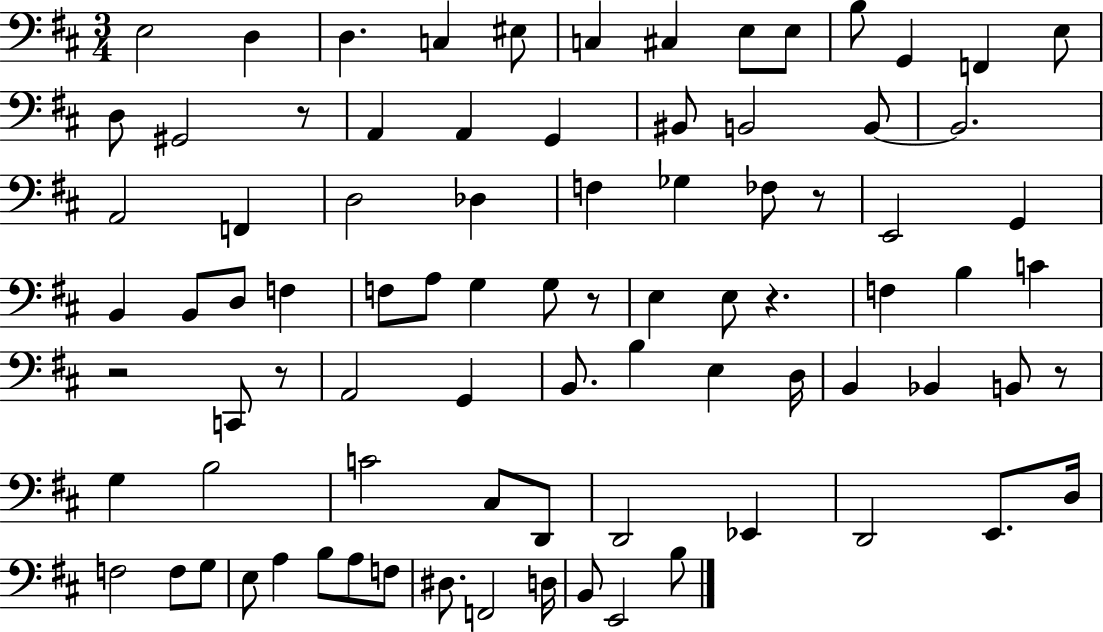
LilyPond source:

{
  \clef bass
  \numericTimeSignature
  \time 3/4
  \key d \major
  e2 d4 | d4. c4 eis8 | c4 cis4 e8 e8 | b8 g,4 f,4 e8 | \break d8 gis,2 r8 | a,4 a,4 g,4 | bis,8 b,2 b,8~ | b,2. | \break a,2 f,4 | d2 des4 | f4 ges4 fes8 r8 | e,2 g,4 | \break b,4 b,8 d8 f4 | f8 a8 g4 g8 r8 | e4 e8 r4. | f4 b4 c'4 | \break r2 c,8 r8 | a,2 g,4 | b,8. b4 e4 d16 | b,4 bes,4 b,8 r8 | \break g4 b2 | c'2 cis8 d,8 | d,2 ees,4 | d,2 e,8. d16 | \break f2 f8 g8 | e8 a4 b8 a8 f8 | dis8. f,2 d16 | b,8 e,2 b8 | \break \bar "|."
}